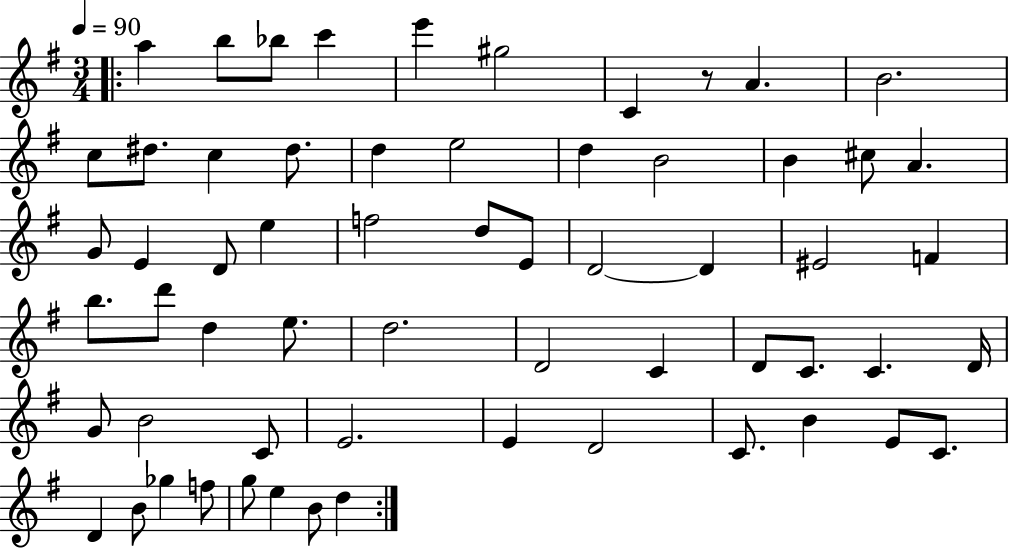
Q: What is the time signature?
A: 3/4